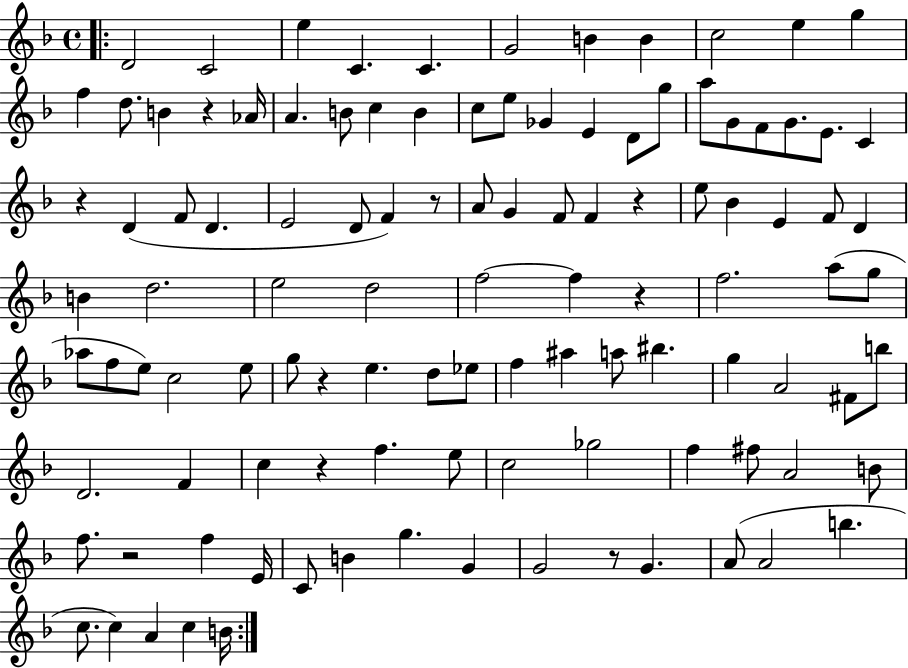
{
  \clef treble
  \time 4/4
  \defaultTimeSignature
  \key f \major
  \repeat volta 2 { \bar ".|:" d'2 c'2 | e''4 c'4. c'4. | g'2 b'4 b'4 | c''2 e''4 g''4 | \break f''4 d''8. b'4 r4 aes'16 | a'4. b'8 c''4 b'4 | c''8 e''8 ges'4 e'4 d'8 g''8 | a''8 g'8 f'8 g'8. e'8. c'4 | \break r4 d'4( f'8 d'4. | e'2 d'8 f'4) r8 | a'8 g'4 f'8 f'4 r4 | e''8 bes'4 e'4 f'8 d'4 | \break b'4 d''2. | e''2 d''2 | f''2~ f''4 r4 | f''2. a''8( g''8 | \break aes''8 f''8 e''8) c''2 e''8 | g''8 r4 e''4. d''8 ees''8 | f''4 ais''4 a''8 bis''4. | g''4 a'2 fis'8 b''8 | \break d'2. f'4 | c''4 r4 f''4. e''8 | c''2 ges''2 | f''4 fis''8 a'2 b'8 | \break f''8. r2 f''4 e'16 | c'8 b'4 g''4. g'4 | g'2 r8 g'4. | a'8( a'2 b''4. | \break c''8. c''4) a'4 c''4 b'16 | }
}